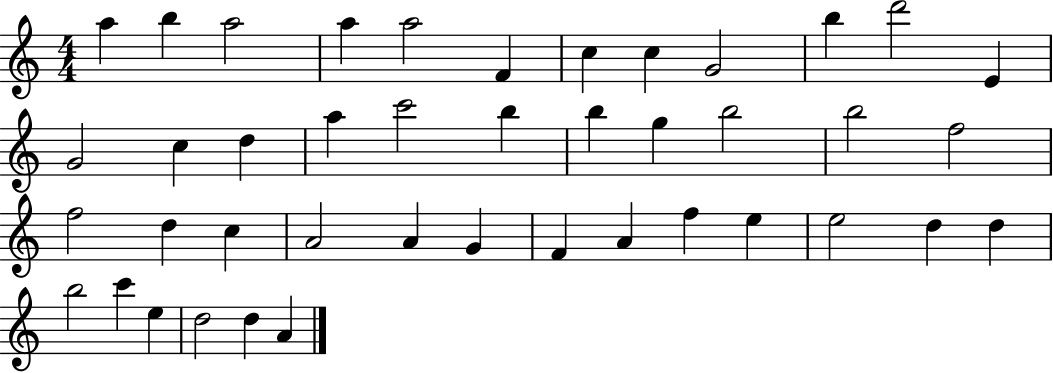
A5/q B5/q A5/h A5/q A5/h F4/q C5/q C5/q G4/h B5/q D6/h E4/q G4/h C5/q D5/q A5/q C6/h B5/q B5/q G5/q B5/h B5/h F5/h F5/h D5/q C5/q A4/h A4/q G4/q F4/q A4/q F5/q E5/q E5/h D5/q D5/q B5/h C6/q E5/q D5/h D5/q A4/q